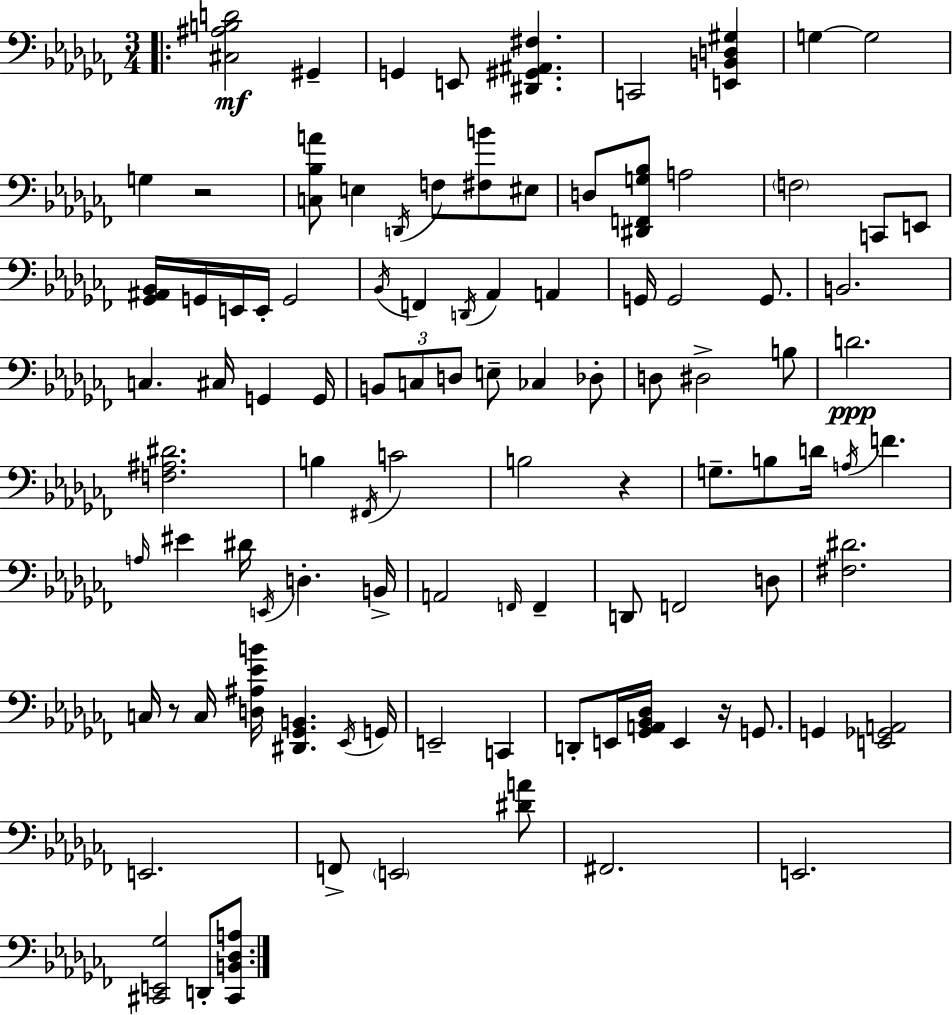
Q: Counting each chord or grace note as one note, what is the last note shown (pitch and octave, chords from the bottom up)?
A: [C#2,B2,Db3,A3]